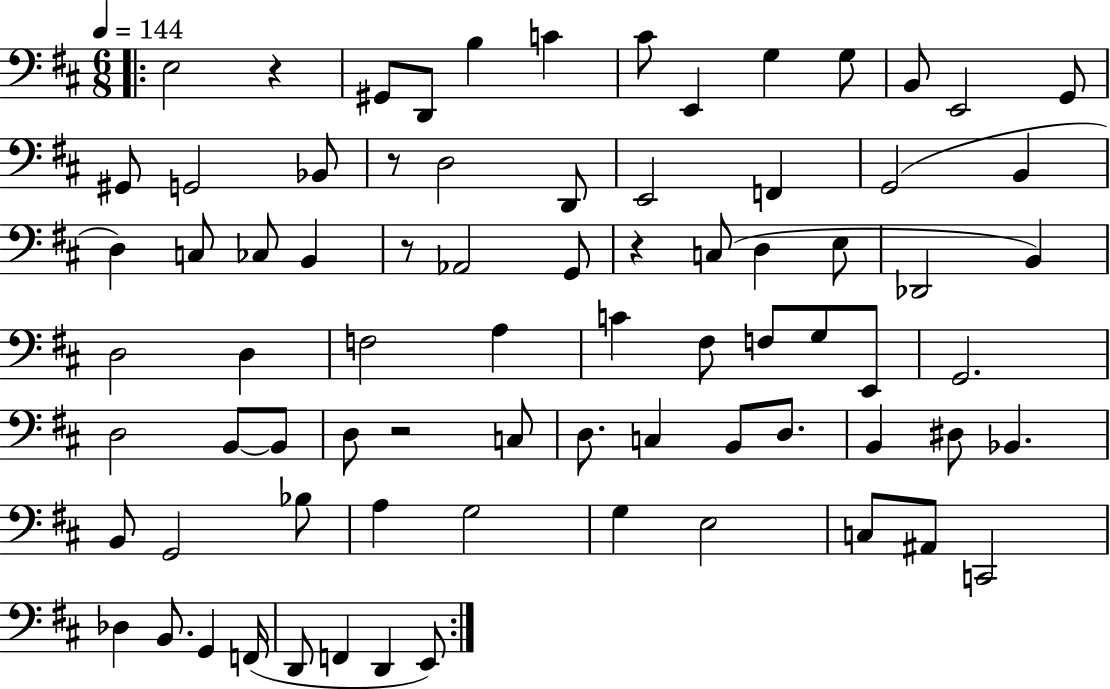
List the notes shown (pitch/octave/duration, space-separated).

E3/h R/q G#2/e D2/e B3/q C4/q C#4/e E2/q G3/q G3/e B2/e E2/h G2/e G#2/e G2/h Bb2/e R/e D3/h D2/e E2/h F2/q G2/h B2/q D3/q C3/e Cb3/e B2/q R/e Ab2/h G2/e R/q C3/e D3/q E3/e Db2/h B2/q D3/h D3/q F3/h A3/q C4/q F#3/e F3/e G3/e E2/e G2/h. D3/h B2/e B2/e D3/e R/h C3/e D3/e. C3/q B2/e D3/e. B2/q D#3/e Bb2/q. B2/e G2/h Bb3/e A3/q G3/h G3/q E3/h C3/e A#2/e C2/h Db3/q B2/e. G2/q F2/s D2/e F2/q D2/q E2/e